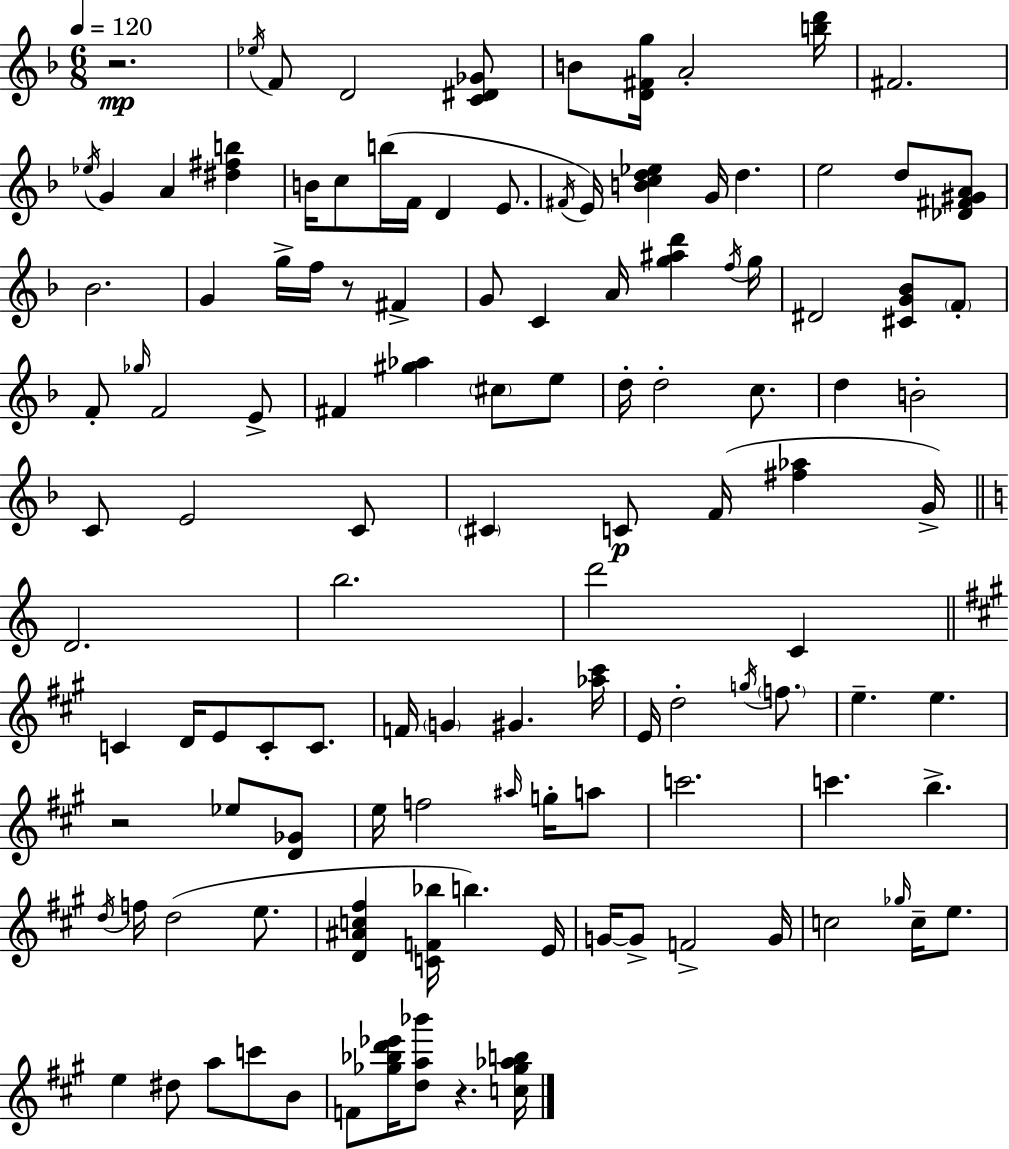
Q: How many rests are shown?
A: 4